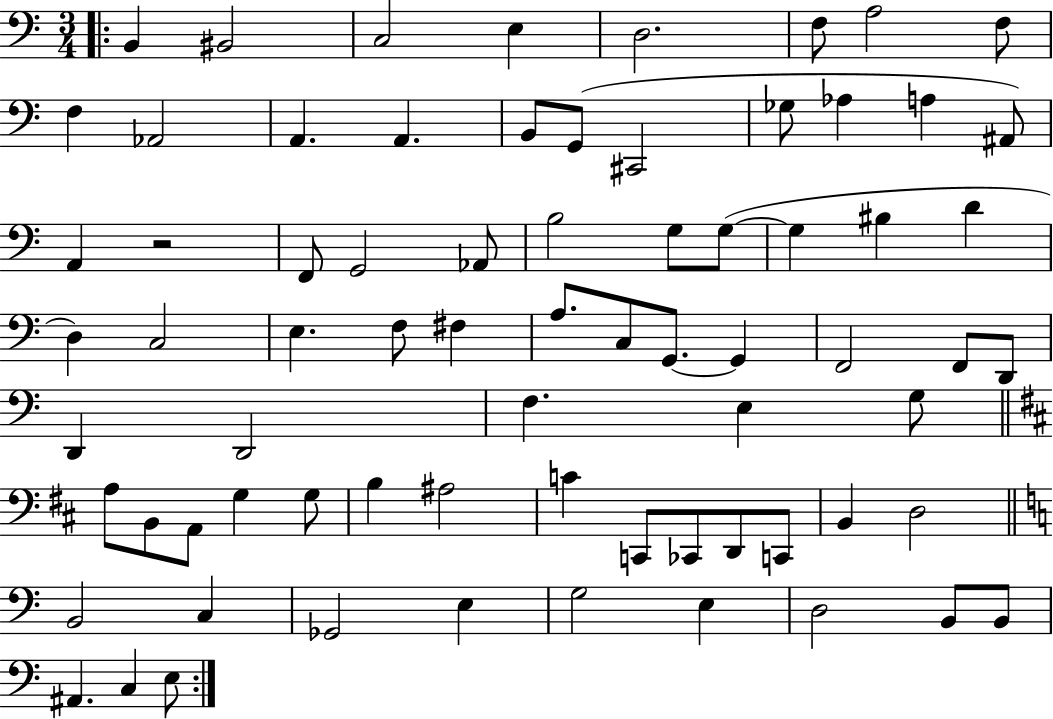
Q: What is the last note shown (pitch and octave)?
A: E3